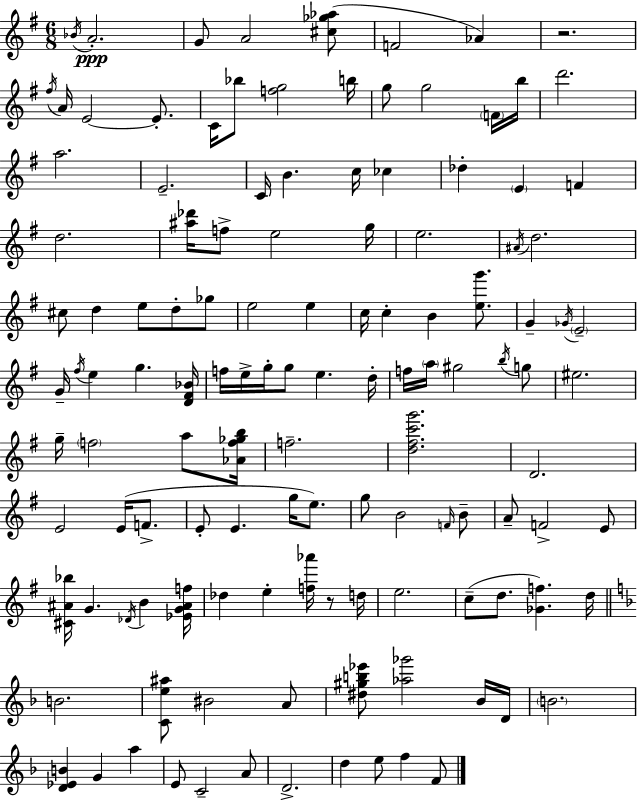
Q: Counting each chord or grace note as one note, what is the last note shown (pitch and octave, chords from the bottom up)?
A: F4